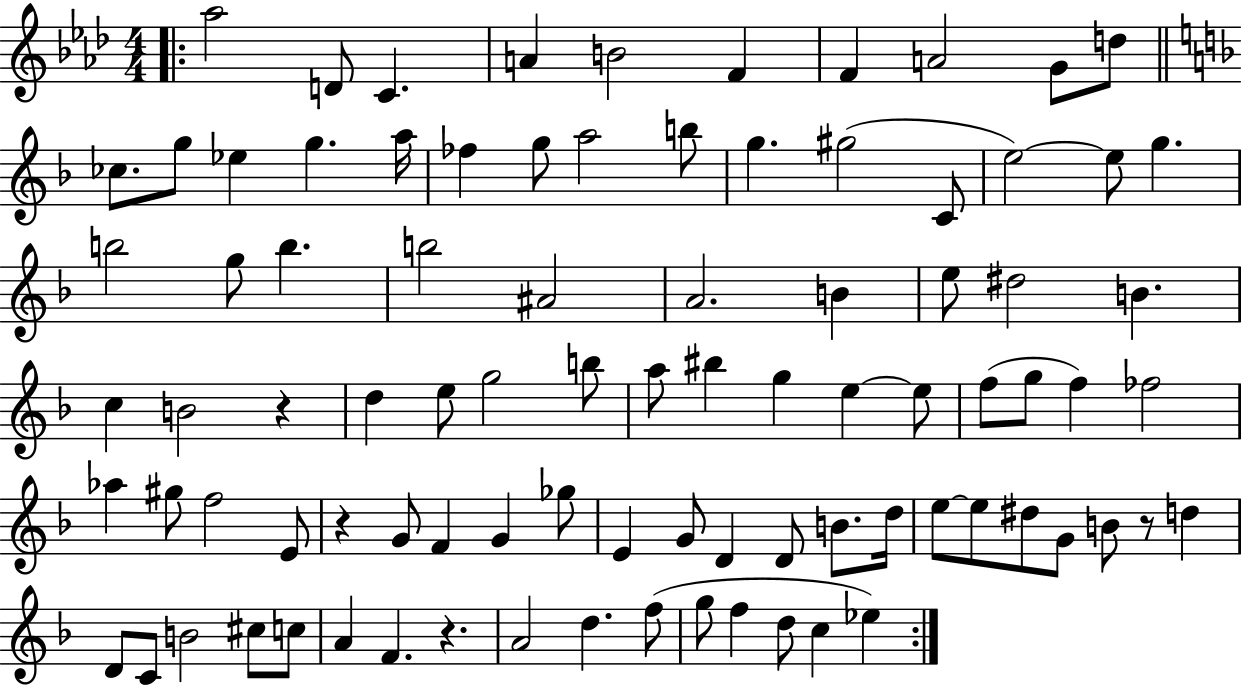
Ab5/h D4/e C4/q. A4/q B4/h F4/q F4/q A4/h G4/e D5/e Cb5/e. G5/e Eb5/q G5/q. A5/s Fb5/q G5/e A5/h B5/e G5/q. G#5/h C4/e E5/h E5/e G5/q. B5/h G5/e B5/q. B5/h A#4/h A4/h. B4/q E5/e D#5/h B4/q. C5/q B4/h R/q D5/q E5/e G5/h B5/e A5/e B#5/q G5/q E5/q E5/e F5/e G5/e F5/q Fb5/h Ab5/q G#5/e F5/h E4/e R/q G4/e F4/q G4/q Gb5/e E4/q G4/e D4/q D4/e B4/e. D5/s E5/e E5/e D#5/e G4/e B4/e R/e D5/q D4/e C4/e B4/h C#5/e C5/e A4/q F4/q. R/q. A4/h D5/q. F5/e G5/e F5/q D5/e C5/q Eb5/q